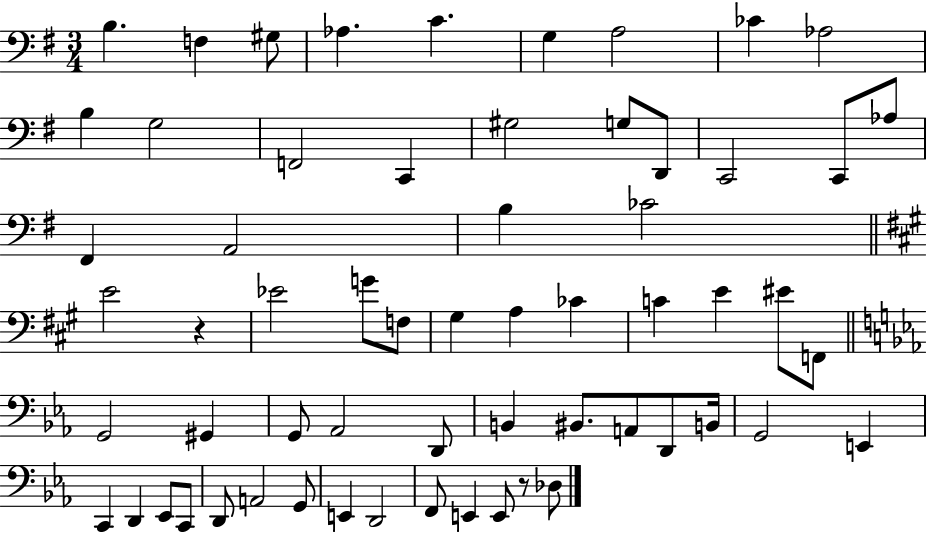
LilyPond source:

{
  \clef bass
  \numericTimeSignature
  \time 3/4
  \key g \major
  b4. f4 gis8 | aes4. c'4. | g4 a2 | ces'4 aes2 | \break b4 g2 | f,2 c,4 | gis2 g8 d,8 | c,2 c,8 aes8 | \break fis,4 a,2 | b4 ces'2 | \bar "||" \break \key a \major e'2 r4 | ees'2 g'8 f8 | gis4 a4 ces'4 | c'4 e'4 eis'8 f,8 | \break \bar "||" \break \key ees \major g,2 gis,4 | g,8 aes,2 d,8 | b,4 bis,8. a,8 d,8 b,16 | g,2 e,4 | \break c,4 d,4 ees,8 c,8 | d,8 a,2 g,8 | e,4 d,2 | f,8 e,4 e,8 r8 des8 | \break \bar "|."
}